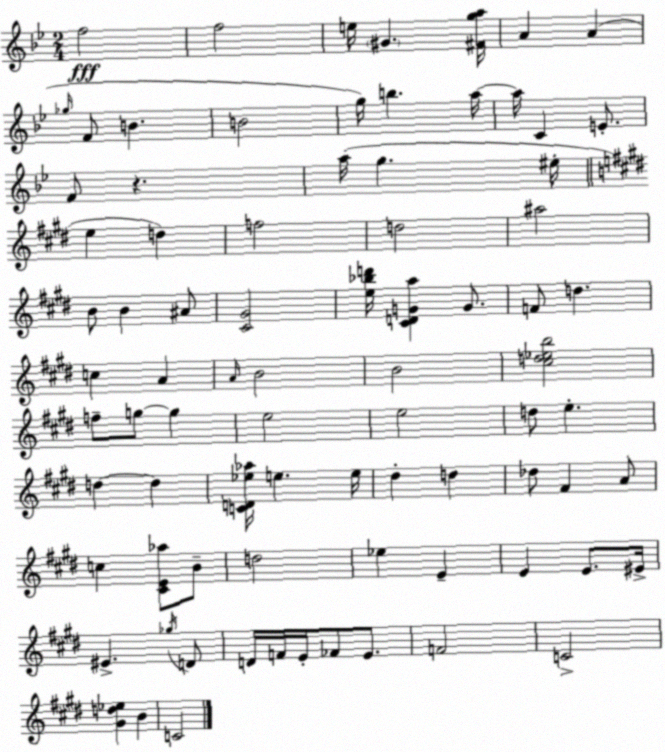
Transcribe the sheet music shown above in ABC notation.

X:1
T:
M:2/4
L:1/8
K:Gm
!fff!f4 | f4 | =e/2 ^G3 [^F=ga]/2 | A2 (A2 |
{_g/2} F =B3 | =B4 | g/2) =b3 a/2- | a/2 C2 .=E3/2 |
F z3 | (a/2 g3 .^e/2 ||
K:E
e2 =d2) | =f4 | =d4 | ^a4 |
B B2 ^A | [CG]4 | [e_b=d']/2 [C=D=Ga]2 =G3/2 | =F =d3 |
=c2 A2 | {A/2} B4 | B4 | [c=d_eb]4 |
!tenuto!=f =g- =g2 | e4 | e4 | =d .e3 |
=d2- =d2 | [=C=D_e_a]/2 =e3 =e/2 | .d2 =d2 | _d F2 A |
=c2 [^CE_a] !tenuto!B | =d4 | _e2 !tenuto!=E2 | E2 E3/2 !accent!^E/2 |
!accent!^E3 {/_g/2} =D | =D/2 =F/2 .E/2 _F E3/2 | =F4 | !accent!=C4 |
[G=d_e]2 B2 | =C4 |]